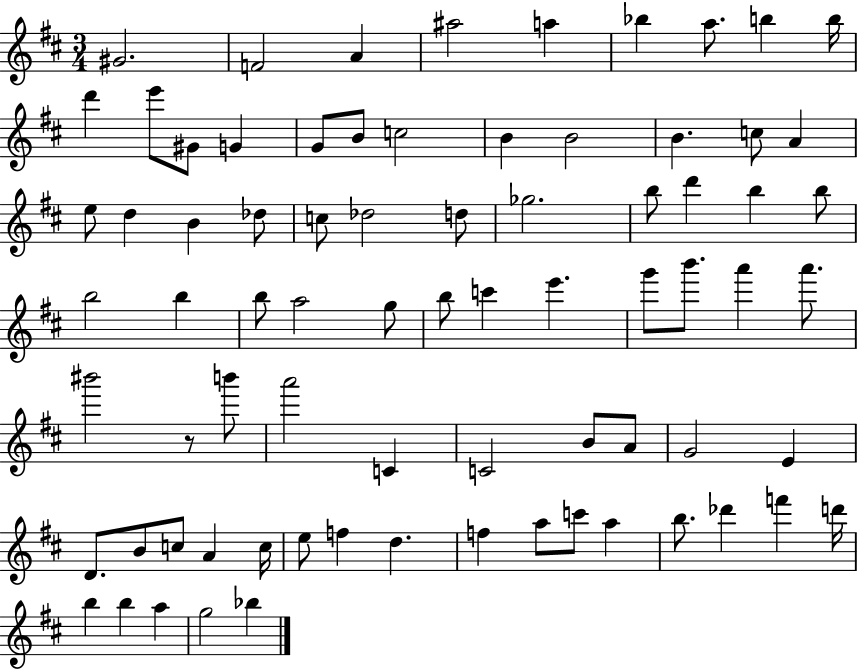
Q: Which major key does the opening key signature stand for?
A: D major